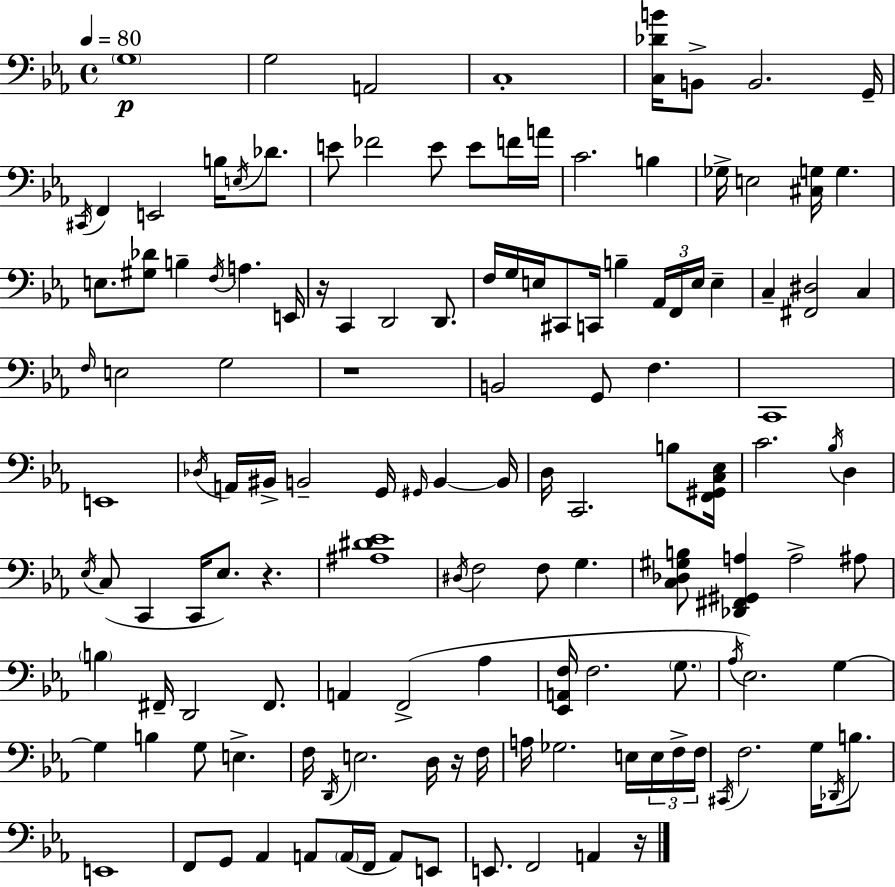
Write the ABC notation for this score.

X:1
T:
M:C
L:1/8
Q:1/4=80
K:Eb clef=bass
!p!G,8 | G,4 =A,,4 | .C,8 | [C,_D=B]/2 !accent!=B,, =B,,6 !tenuto!G,,/2 |
{/^C,,/2} F,,2 =E,,4 =B,/2 {/=E,/2} _D3/2 | =E _F4 =E =E =F/2 =A/2 | C6 =B,2 | !accent!_G,/2 =E,4 [^C,=G,]/2 =G,3 |
=E,3/2 [^G,_D] !tenuto!=B,2 {/F,/2} =A,3 =E,,/2 | z/2 C,,2 D,,4 D,,3/2 | F,/2 G,/2 =E,/2 ^C,, =C,,/2 !tenuto!=B,2 (3A,,/2 F,,/2 =E,/2 !tenuto!=E,2 | !tenuto!C,2 [^F,,^D,]4 C,2 |
{F,/2} =E,4 G,4 | z8 | =B,,4 G,, F,3 | C,,8 |
=E,,8 | {/_D,/2} =A,,/2 !accent!^B,,/2 !tenuto!=B,,4 G,,/2 {^G,,/2} =B,,2- =B,,/2 | D,/2 C,,6 =B, [F,,^G,,C,E,]/2 | C6 {/B,/2} D,2 |
{/E,/2} (C, C,,2 C,,/2 E,3/2) z3 | [^A,^DE]8 | {/^D,/2} F,4 F, G,3 | [C,_D,^G,=B,] [_D,,^F,,^G,,=A,]2 !accent!=A,4 ^A, |
=B,2 !tenuto!^F,,/2 D,,4 ^F,,3/2 | =A,,2 (!accent!F,,4 _A,2 | [E,,=A,,F,]/2 F,6 G,3/2 | {/A,/2} E,6) G,2- |
G,2 =B,2 G, !accent!=E,3 | F,/2 {/D,,/2} =E,6 D,/2 z/2 F,/2 | =A,/2 _G,6 =E,/2 (3=E,/2 !accent!F,/2 F,/2 | {/^C,,/2} F,6 G,/2 {/_D,,/2} =B,3/2 |
=E,,8 | F,, G,, A,,2 =A,, (=A,,/2 F,,/2 =A,,) =E,, | =E,,3/2 F,,4 =A,,2 z/2 |]